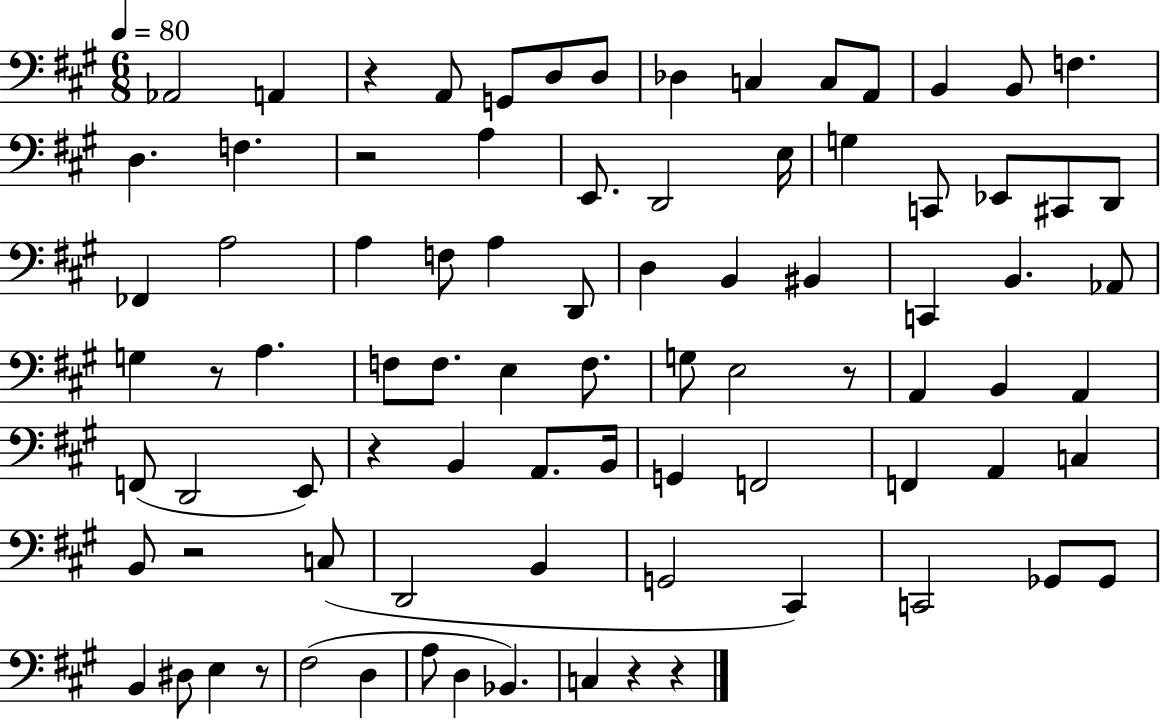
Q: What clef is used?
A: bass